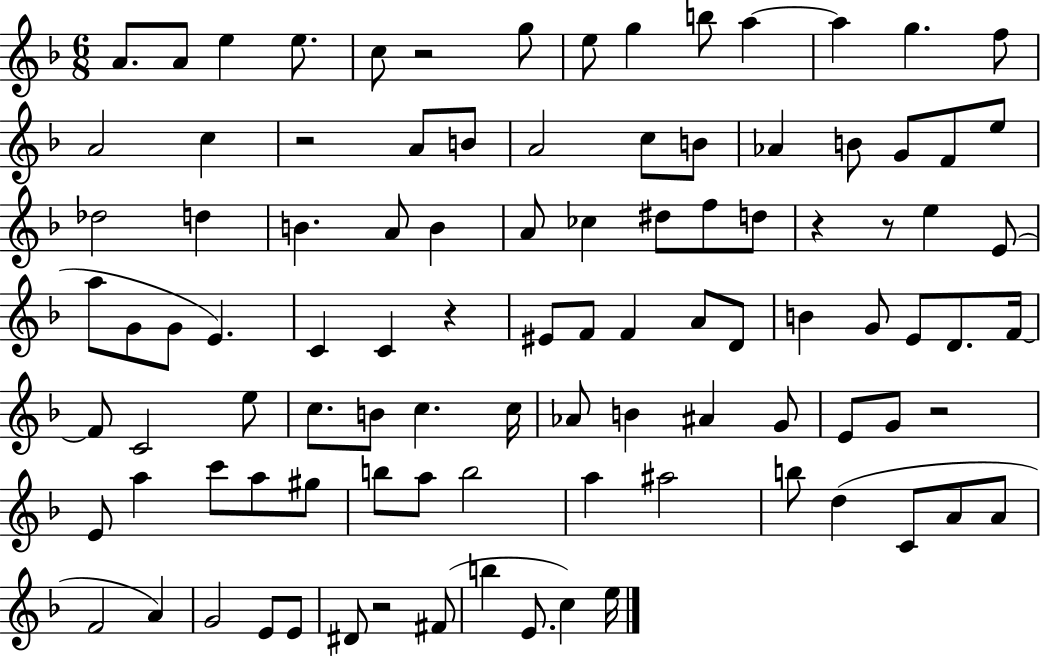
{
  \clef treble
  \numericTimeSignature
  \time 6/8
  \key f \major
  a'8. a'8 e''4 e''8. | c''8 r2 g''8 | e''8 g''4 b''8 a''4~ | a''4 g''4. f''8 | \break a'2 c''4 | r2 a'8 b'8 | a'2 c''8 b'8 | aes'4 b'8 g'8 f'8 e''8 | \break des''2 d''4 | b'4. a'8 b'4 | a'8 ces''4 dis''8 f''8 d''8 | r4 r8 e''4 e'8( | \break a''8 g'8 g'8 e'4.) | c'4 c'4 r4 | eis'8 f'8 f'4 a'8 d'8 | b'4 g'8 e'8 d'8. f'16~ | \break f'8 c'2 e''8 | c''8. b'8 c''4. c''16 | aes'8 b'4 ais'4 g'8 | e'8 g'8 r2 | \break e'8 a''4 c'''8 a''8 gis''8 | b''8 a''8 b''2 | a''4 ais''2 | b''8 d''4( c'8 a'8 a'8 | \break f'2 a'4) | g'2 e'8 e'8 | dis'8 r2 fis'8( | b''4 e'8. c''4) e''16 | \break \bar "|."
}